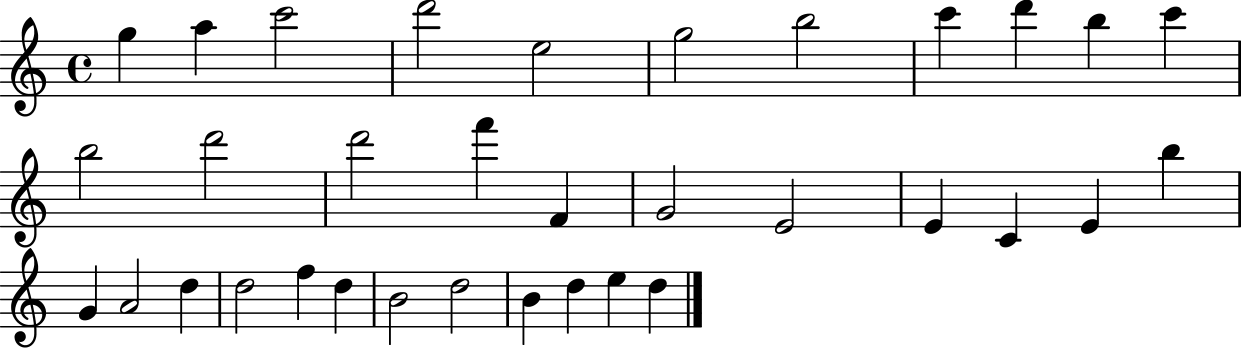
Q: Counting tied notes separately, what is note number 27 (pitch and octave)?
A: F5